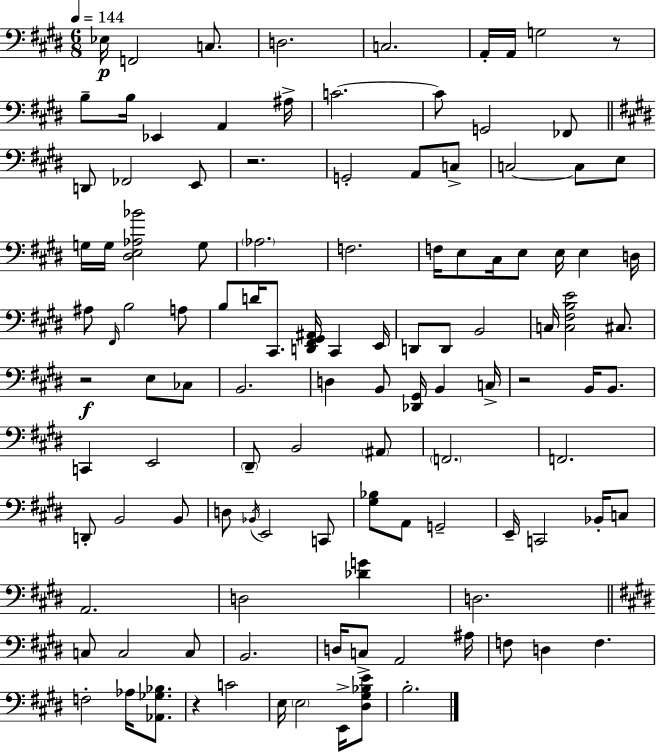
X:1
T:
M:6/8
L:1/8
Q:1/4=144
K:E clef=bass
!p!_E,/2 =F,,4 =C,3/2 | =D,6 | =C,6 | .A,,/2 A,,/2 =G,4 z |
!tenuto!B, B,/2 _E,,2 A,,2 !accent!^A,/2 | =C6- | =C =G,,4 _F,, ||
K:E clef=bass
=D,, _F,,4 E,, | z6 | .=G,,4 A,, !accent!=C, | =C,4- =C, E, |
=G,/2 =G,/2 [D,E,_A,_B]4 =G, | _A,6 | =F,6 | =F,/2 E, C,/2 E, E,/2 E,2 =D,/2 |
^A, {F,,/2} B,4 =A, | B, =D/2 C,,3/2 [=D,,F,,G,,^A,,]/2 C,,2 E,,/2 | =D,, =D,, B,,4 | =C,/2 [=C,F,B,E]4 ^C,3/2 |
!f!z4 E, _C, | B,,6 | =D,2 B,, [_D,,G,,]/2 B,,2 !accent!=C,/2 | z4 B,,/2 B,,3/2 |
=C,,2 E,,4 | !tenuto!D,, B,,4 ^A,, | =F,,6 | =F,,6 |
.=D,, B,,4 B,, | =D, {/_B,,/2} E,,4 =C,, | [G,_B,] A,, !tenuto!=G,,4 | !tenuto!E,,/2 =C,,4 ._B,,/2 =C, |
A,,6 | =D,4 [_D=G]2 | =D,6 ||
K:E clef=bass
=C, =C,4 =C, | B,,6 | =D,/2 !accent!=C, A,,4 ^A,/2 | =F, =D,2 =F,3 |
.=F,4 _A,/2 [_A,,_G,_B,]3/2 | z2 =C4 | E,/2 E,4 !accent!E,,/2 [D,G,_B,E] | .B,6 |]